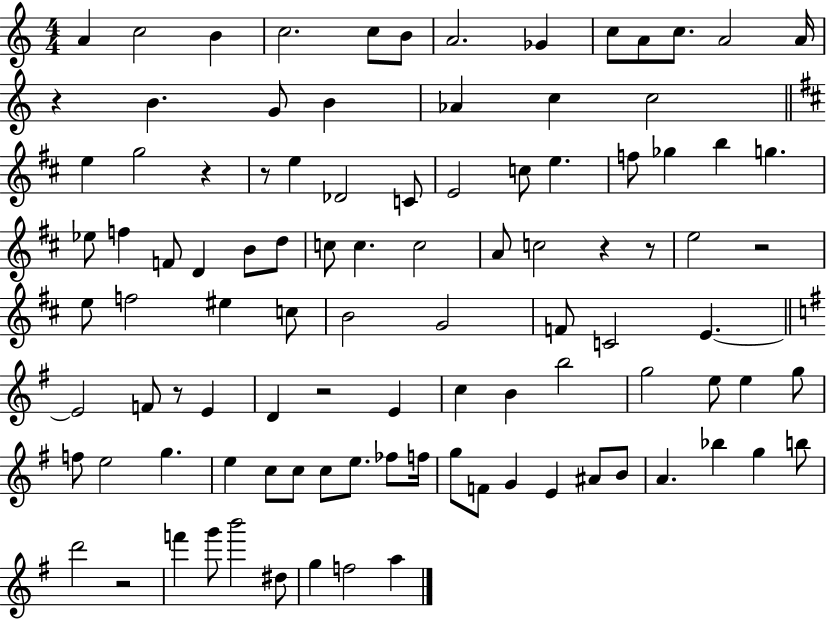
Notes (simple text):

A4/q C5/h B4/q C5/h. C5/e B4/e A4/h. Gb4/q C5/e A4/e C5/e. A4/h A4/s R/q B4/q. G4/e B4/q Ab4/q C5/q C5/h E5/q G5/h R/q R/e E5/q Db4/h C4/e E4/h C5/e E5/q. F5/e Gb5/q B5/q G5/q. Eb5/e F5/q F4/e D4/q B4/e D5/e C5/e C5/q. C5/h A4/e C5/h R/q R/e E5/h R/h E5/e F5/h E#5/q C5/e B4/h G4/h F4/e C4/h E4/q. E4/h F4/e R/e E4/q D4/q R/h E4/q C5/q B4/q B5/h G5/h E5/e E5/q G5/e F5/e E5/h G5/q. E5/q C5/e C5/e C5/e E5/e. Fb5/e F5/s G5/e F4/e G4/q E4/q A#4/e B4/e A4/q. Bb5/q G5/q B5/e D6/h R/h F6/q G6/e B6/h D#5/e G5/q F5/h A5/q